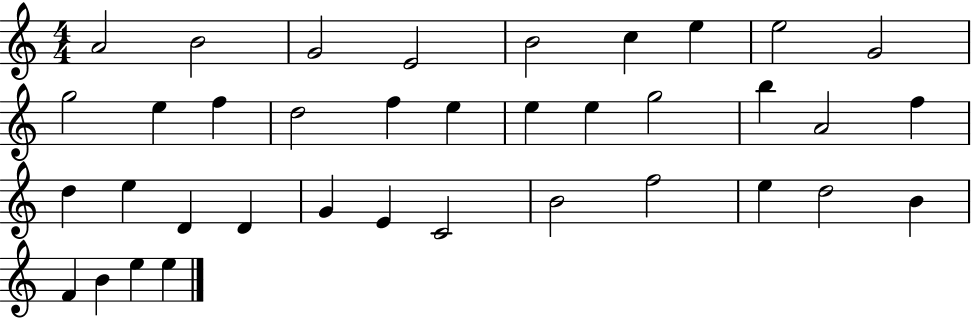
{
  \clef treble
  \numericTimeSignature
  \time 4/4
  \key c \major
  a'2 b'2 | g'2 e'2 | b'2 c''4 e''4 | e''2 g'2 | \break g''2 e''4 f''4 | d''2 f''4 e''4 | e''4 e''4 g''2 | b''4 a'2 f''4 | \break d''4 e''4 d'4 d'4 | g'4 e'4 c'2 | b'2 f''2 | e''4 d''2 b'4 | \break f'4 b'4 e''4 e''4 | \bar "|."
}